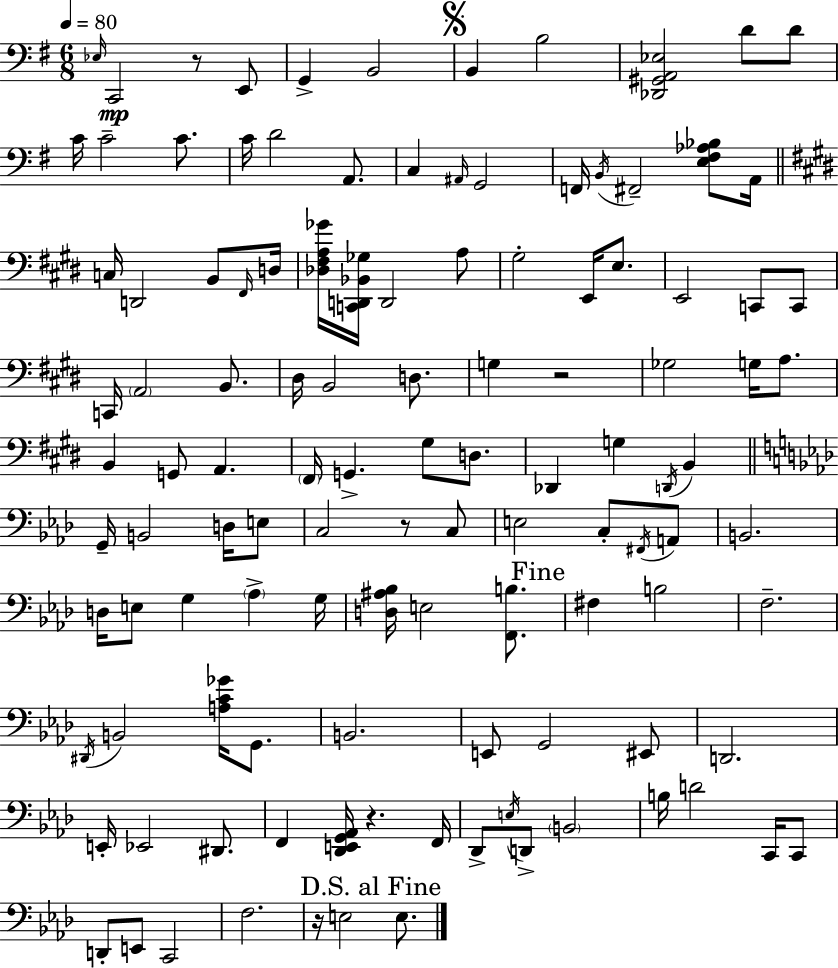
X:1
T:
M:6/8
L:1/8
Q:1/4=80
K:Em clef=bass
{_E,/2} !mp!C,,4 z =E,, | !accent!G,,2 B,,4 !segno!| B,,2 B,4 | [_D,,^G,,A,,_E,]4 =D =D |
C/2 !tenuto!C4 C3/2 | C/2 D4 A,,3/2 | C,2 {^A,,/2} G,,4 | =F,,/2 {/B,,/2} !tenuto!^F,,4 [E,^F,_A,_B,] =A,,/2 ||
K:E clef=bass
=C,/2 =D,,4 B,, {F,,/2} =D,/2 | [_D,F,A,_G]/2 [=C,,=D,,_B,,_G,]/2 =D,,4 A, | .G,4 E,,/2 E,3/2 | E,,4 =C,, =C,, |
=C,,/2 A,,4 B,,3/2 | D,/2 B,,4 =D,3/2 | =G,2 z4 | _G,4 =G,/2 A,3/2 |
B,,2 =G,, A,,3 | F,,/2 !accent!=G,,3 ^G, =D,3/2 | _D,,2 =G,2 {/=D,,/2} B,,2 ||
K:Fm clef=bass
!tenuto!G,,/2 =B,,4 =D,/2 =E, | C,4 z C, | =E,4 .C, {/^F,,/2} =A,, | =B,,6 |
=D,/2 =E, G,2 !accent!A,2 G,/2 | [=D,^A,B,]/2 =E,4 [F,,=B,]3/2 "^Fine"| ^F,2 =B,4 | !tenuto!F,6 |
{/^D,,/2} =B,,4 [=A,C_G]/2 =G,,3/2 | =B,,6 | =E,, G,,4 ^E,, | =D,,6 |
.=E,,/2 _E,,4 ^D,,3/2 | F,,2 [D,,=E,,G,,A,,]/2 z3 F,,/2 | !accent!D,, {/=E,/2} !accent!=D,, =B,,4 | =B,/2 =D4 C,,/2 C,, |
.=D,, =E,, C,,4 | F,6 | z/2 =E,4 =E,3/2 "^D.S. al Fine"|]